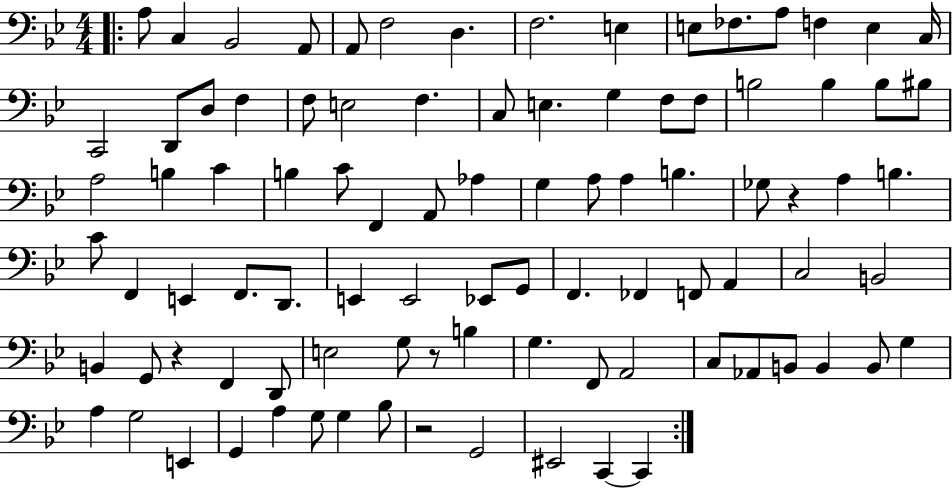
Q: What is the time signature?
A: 4/4